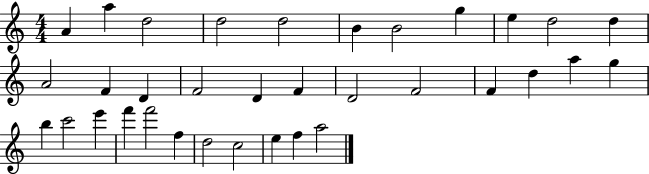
X:1
T:
M:4/4
L:1/8
K:C
A2 a2 d4 | d4 d4 | B2 B4 g2 | e2 d4 d2 |
A4 F2 D2 | F4 D2 F2 | D4 F4 | F2 d2 a2 g2 |
b2 c'4 e'2 | f'2 f'4 f2 | d4 c4 | e2 f2 a4 |]